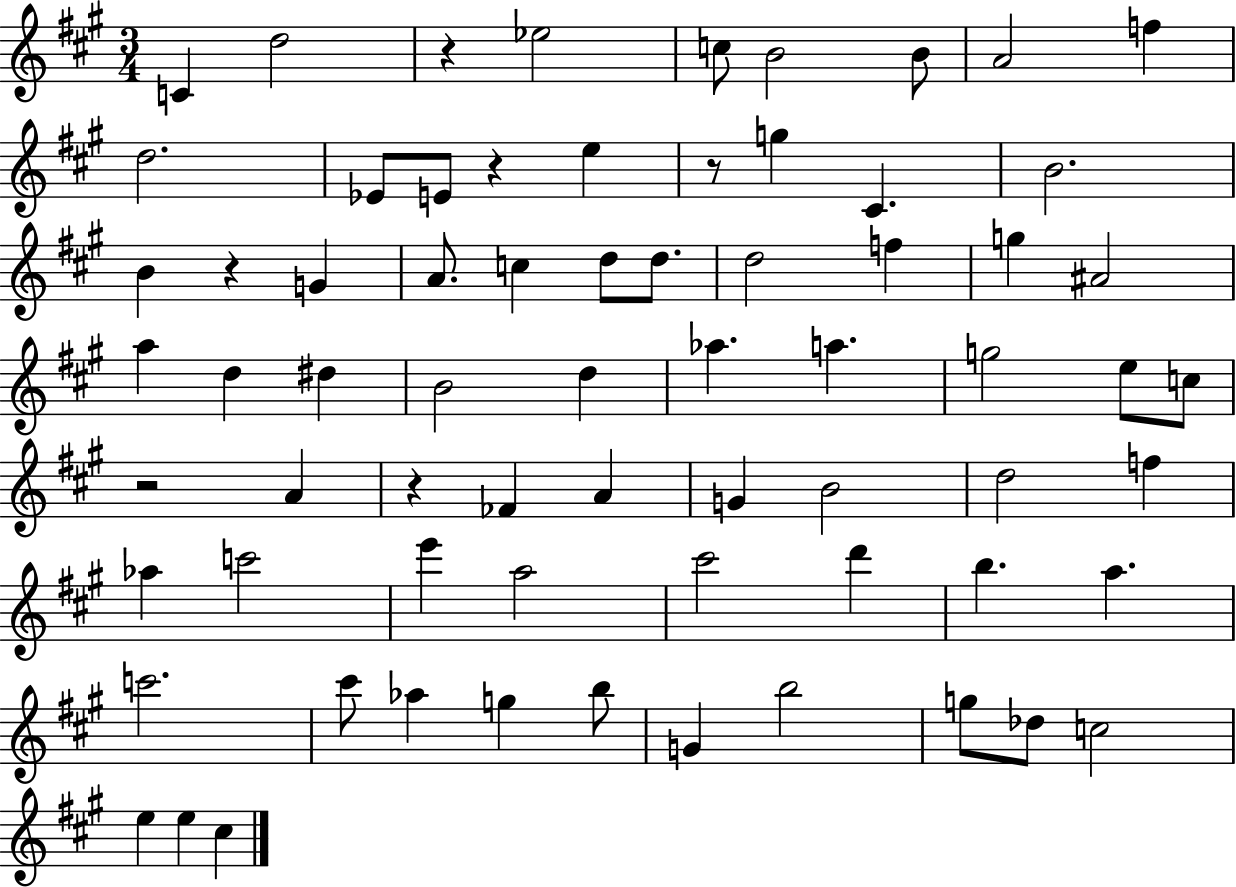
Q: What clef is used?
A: treble